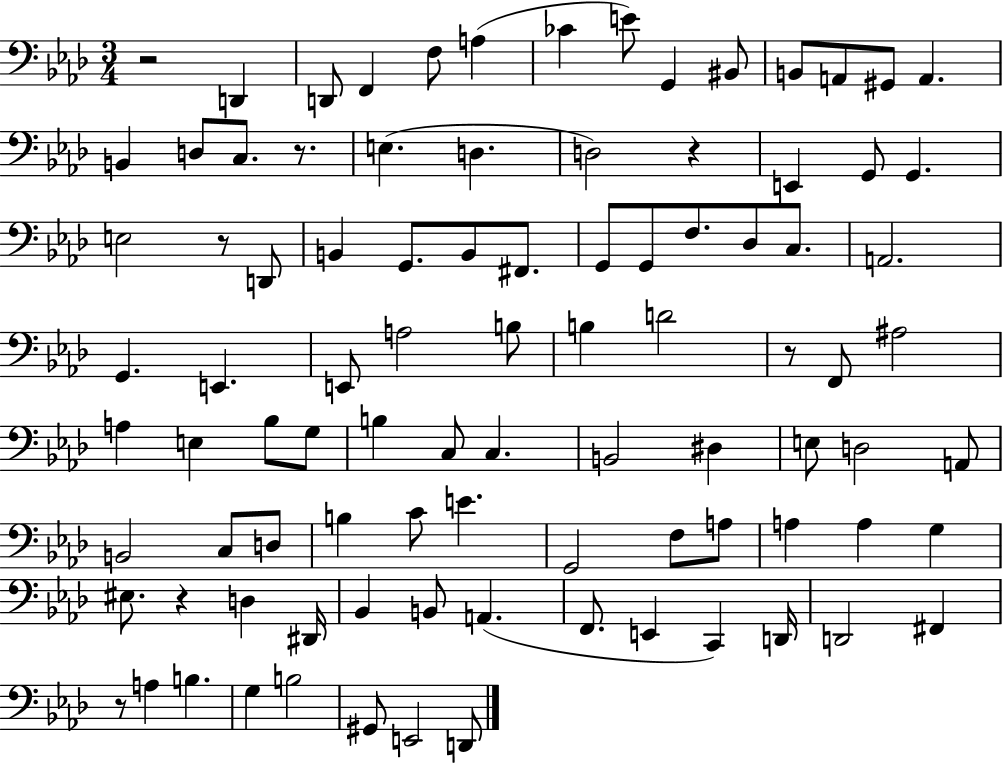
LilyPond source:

{
  \clef bass
  \numericTimeSignature
  \time 3/4
  \key aes \major
  r2 d,4 | d,8 f,4 f8 a4( | ces'4 e'8) g,4 bis,8 | b,8 a,8 gis,8 a,4. | \break b,4 d8 c8. r8. | e4.( d4. | d2) r4 | e,4 g,8 g,4. | \break e2 r8 d,8 | b,4 g,8. b,8 fis,8. | g,8 g,8 f8. des8 c8. | a,2. | \break g,4. e,4. | e,8 a2 b8 | b4 d'2 | r8 f,8 ais2 | \break a4 e4 bes8 g8 | b4 c8 c4. | b,2 dis4 | e8 d2 a,8 | \break b,2 c8 d8 | b4 c'8 e'4. | g,2 f8 a8 | a4 a4 g4 | \break eis8. r4 d4 dis,16 | bes,4 b,8 a,4.( | f,8. e,4 c,4) d,16 | d,2 fis,4 | \break r8 a4 b4. | g4 b2 | gis,8 e,2 d,8 | \bar "|."
}